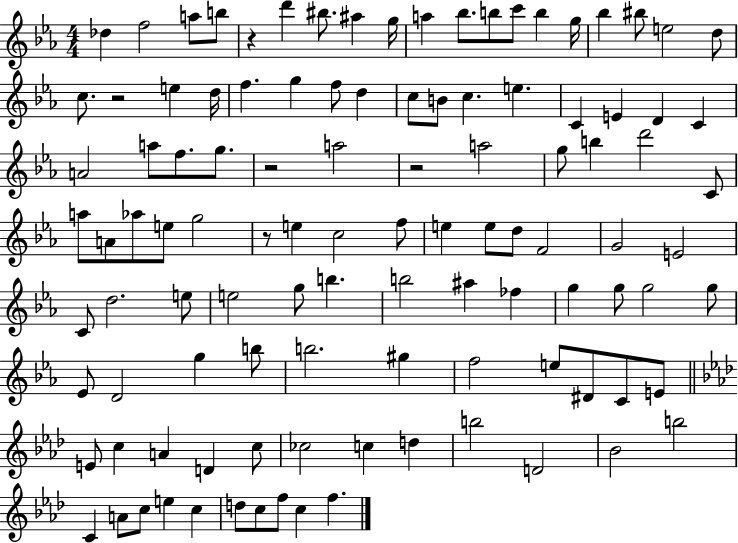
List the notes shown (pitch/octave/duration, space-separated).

Db5/q F5/h A5/e B5/e R/q D6/q B#5/e. A#5/q G5/s A5/q Bb5/e. B5/e C6/e B5/q G5/s Bb5/q B#5/e E5/h D5/e C5/e. R/h E5/q D5/s F5/q. G5/q F5/e D5/q C5/e B4/e C5/q. E5/q. C4/q E4/q D4/q C4/q A4/h A5/e F5/e. G5/e. R/h A5/h R/h A5/h G5/e B5/q D6/h C4/e A5/e A4/e Ab5/e E5/e G5/h R/e E5/q C5/h F5/e E5/q E5/e D5/e F4/h G4/h E4/h C4/e D5/h. E5/e E5/h G5/e B5/q. B5/h A#5/q Fb5/q G5/q G5/e G5/h G5/e Eb4/e D4/h G5/q B5/e B5/h. G#5/q F5/h E5/e D#4/e C4/e E4/e E4/e C5/q A4/q D4/q C5/e Cb5/h C5/q D5/q B5/h D4/h Bb4/h B5/h C4/q A4/e C5/e E5/q C5/q D5/e C5/e F5/e C5/q F5/q.